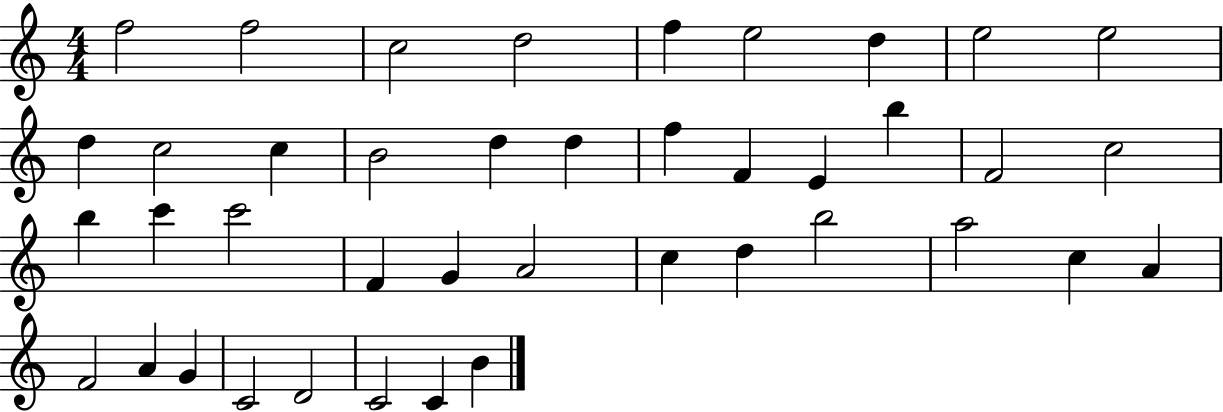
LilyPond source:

{
  \clef treble
  \numericTimeSignature
  \time 4/4
  \key c \major
  f''2 f''2 | c''2 d''2 | f''4 e''2 d''4 | e''2 e''2 | \break d''4 c''2 c''4 | b'2 d''4 d''4 | f''4 f'4 e'4 b''4 | f'2 c''2 | \break b''4 c'''4 c'''2 | f'4 g'4 a'2 | c''4 d''4 b''2 | a''2 c''4 a'4 | \break f'2 a'4 g'4 | c'2 d'2 | c'2 c'4 b'4 | \bar "|."
}